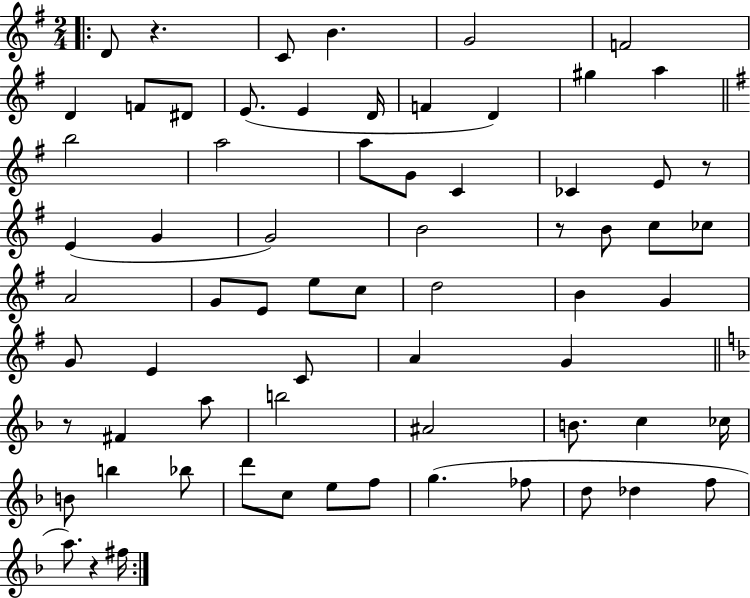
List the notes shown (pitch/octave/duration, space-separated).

D4/e R/q. C4/e B4/q. G4/h F4/h D4/q F4/e D#4/e E4/e. E4/q D4/s F4/q D4/q G#5/q A5/q B5/h A5/h A5/e G4/e C4/q Cb4/q E4/e R/e E4/q G4/q G4/h B4/h R/e B4/e C5/e Cb5/e A4/h G4/e E4/e E5/e C5/e D5/h B4/q G4/q G4/e E4/q C4/e A4/q G4/q R/e F#4/q A5/e B5/h A#4/h B4/e. C5/q Cb5/s B4/e B5/q Bb5/e D6/e C5/e E5/e F5/e G5/q. Fb5/e D5/e Db5/q F5/e A5/e. R/q F#5/s